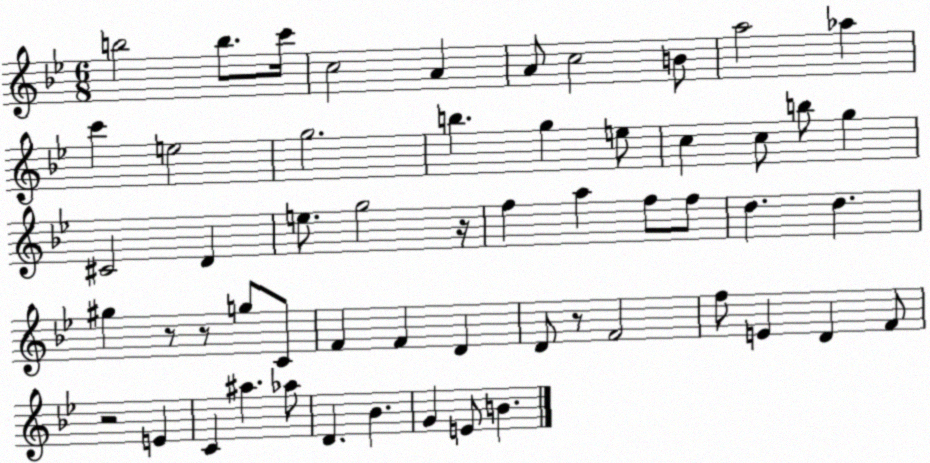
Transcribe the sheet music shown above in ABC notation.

X:1
T:
M:6/8
L:1/8
K:Bb
=b4 =b3/2 c'/2 | c4 A2 | A c4 =B | a4 _a2 |
c'2 =e4 | g6 | =b3 g2 =e | c2 c =b g2 |
^C4 D2 | =e3/2 g4 z/2 | f2 a2 f f | d3 d3 |
^g2 z z =g C | F2 F2 D2 | D z F4 | f =E2 D2 F |
z4 =E2 | C2 ^a3 _a | D3 B3 | G2 =E =B3 |]